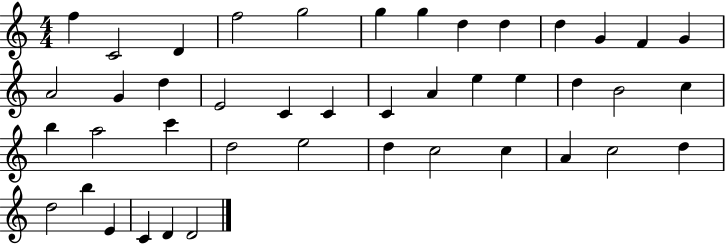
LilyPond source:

{
  \clef treble
  \numericTimeSignature
  \time 4/4
  \key c \major
  f''4 c'2 d'4 | f''2 g''2 | g''4 g''4 d''4 d''4 | d''4 g'4 f'4 g'4 | \break a'2 g'4 d''4 | e'2 c'4 c'4 | c'4 a'4 e''4 e''4 | d''4 b'2 c''4 | \break b''4 a''2 c'''4 | d''2 e''2 | d''4 c''2 c''4 | a'4 c''2 d''4 | \break d''2 b''4 e'4 | c'4 d'4 d'2 | \bar "|."
}